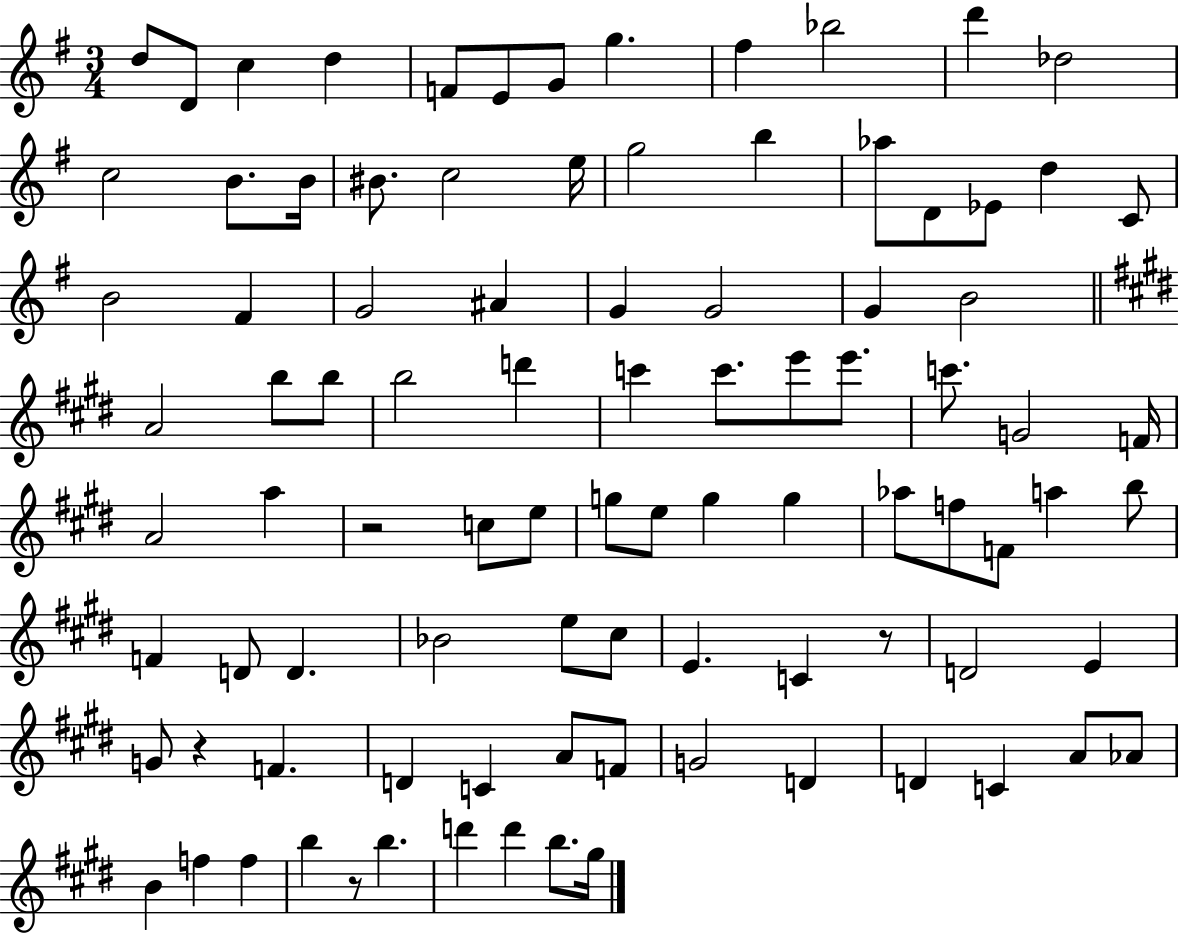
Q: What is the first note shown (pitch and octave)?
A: D5